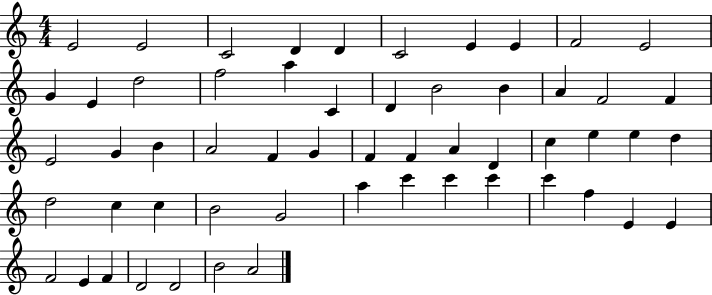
E4/h E4/h C4/h D4/q D4/q C4/h E4/q E4/q F4/h E4/h G4/q E4/q D5/h F5/h A5/q C4/q D4/q B4/h B4/q A4/q F4/h F4/q E4/h G4/q B4/q A4/h F4/q G4/q F4/q F4/q A4/q D4/q C5/q E5/q E5/q D5/q D5/h C5/q C5/q B4/h G4/h A5/q C6/q C6/q C6/q C6/q F5/q E4/q E4/q F4/h E4/q F4/q D4/h D4/h B4/h A4/h